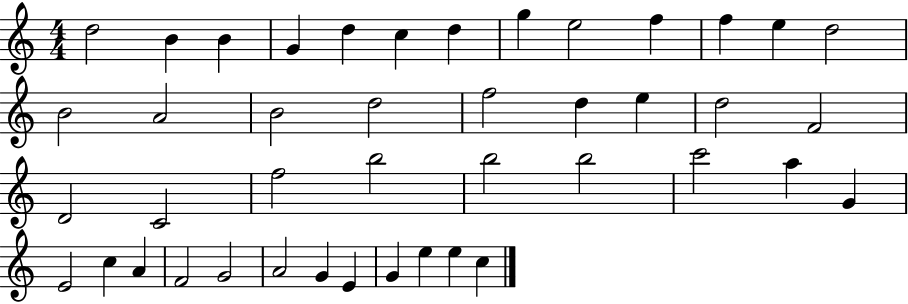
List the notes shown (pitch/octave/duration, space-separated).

D5/h B4/q B4/q G4/q D5/q C5/q D5/q G5/q E5/h F5/q F5/q E5/q D5/h B4/h A4/h B4/h D5/h F5/h D5/q E5/q D5/h F4/h D4/h C4/h F5/h B5/h B5/h B5/h C6/h A5/q G4/q E4/h C5/q A4/q F4/h G4/h A4/h G4/q E4/q G4/q E5/q E5/q C5/q